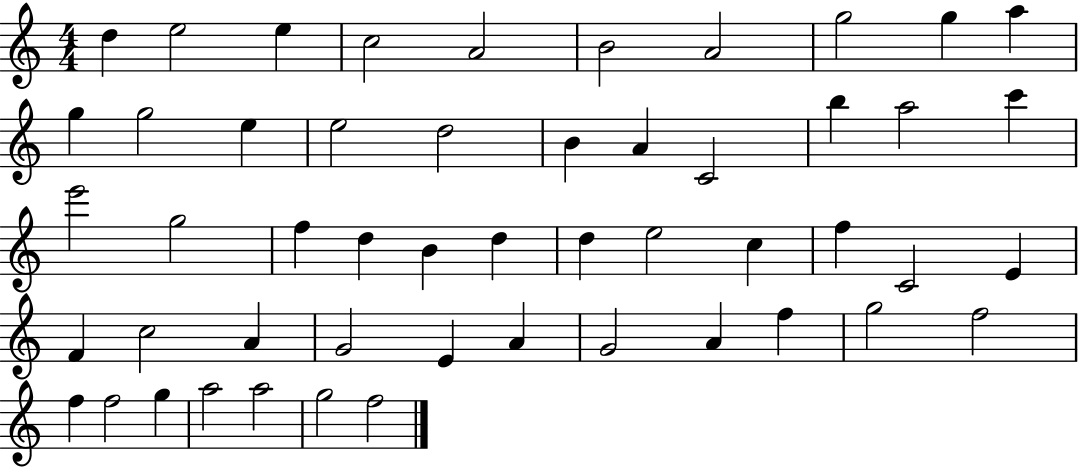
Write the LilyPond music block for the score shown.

{
  \clef treble
  \numericTimeSignature
  \time 4/4
  \key c \major
  d''4 e''2 e''4 | c''2 a'2 | b'2 a'2 | g''2 g''4 a''4 | \break g''4 g''2 e''4 | e''2 d''2 | b'4 a'4 c'2 | b''4 a''2 c'''4 | \break e'''2 g''2 | f''4 d''4 b'4 d''4 | d''4 e''2 c''4 | f''4 c'2 e'4 | \break f'4 c''2 a'4 | g'2 e'4 a'4 | g'2 a'4 f''4 | g''2 f''2 | \break f''4 f''2 g''4 | a''2 a''2 | g''2 f''2 | \bar "|."
}